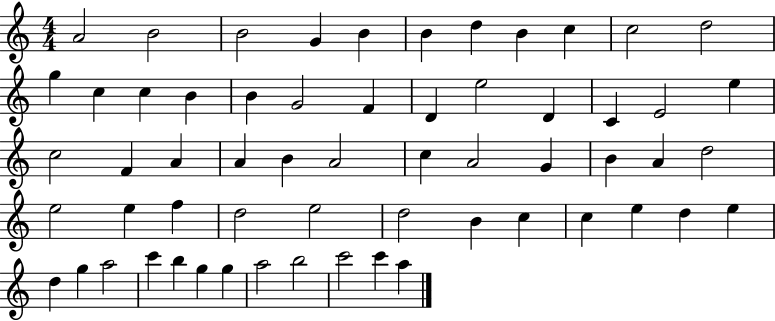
A4/h B4/h B4/h G4/q B4/q B4/q D5/q B4/q C5/q C5/h D5/h G5/q C5/q C5/q B4/q B4/q G4/h F4/q D4/q E5/h D4/q C4/q E4/h E5/q C5/h F4/q A4/q A4/q B4/q A4/h C5/q A4/h G4/q B4/q A4/q D5/h E5/h E5/q F5/q D5/h E5/h D5/h B4/q C5/q C5/q E5/q D5/q E5/q D5/q G5/q A5/h C6/q B5/q G5/q G5/q A5/h B5/h C6/h C6/q A5/q